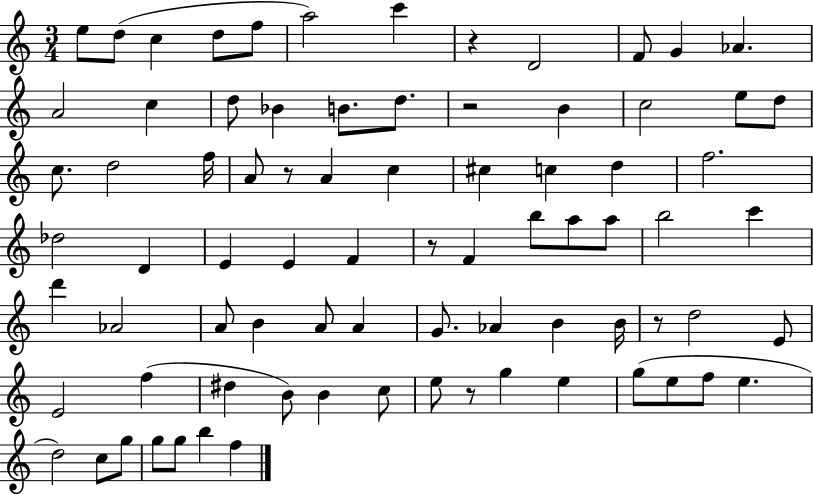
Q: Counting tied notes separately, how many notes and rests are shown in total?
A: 80